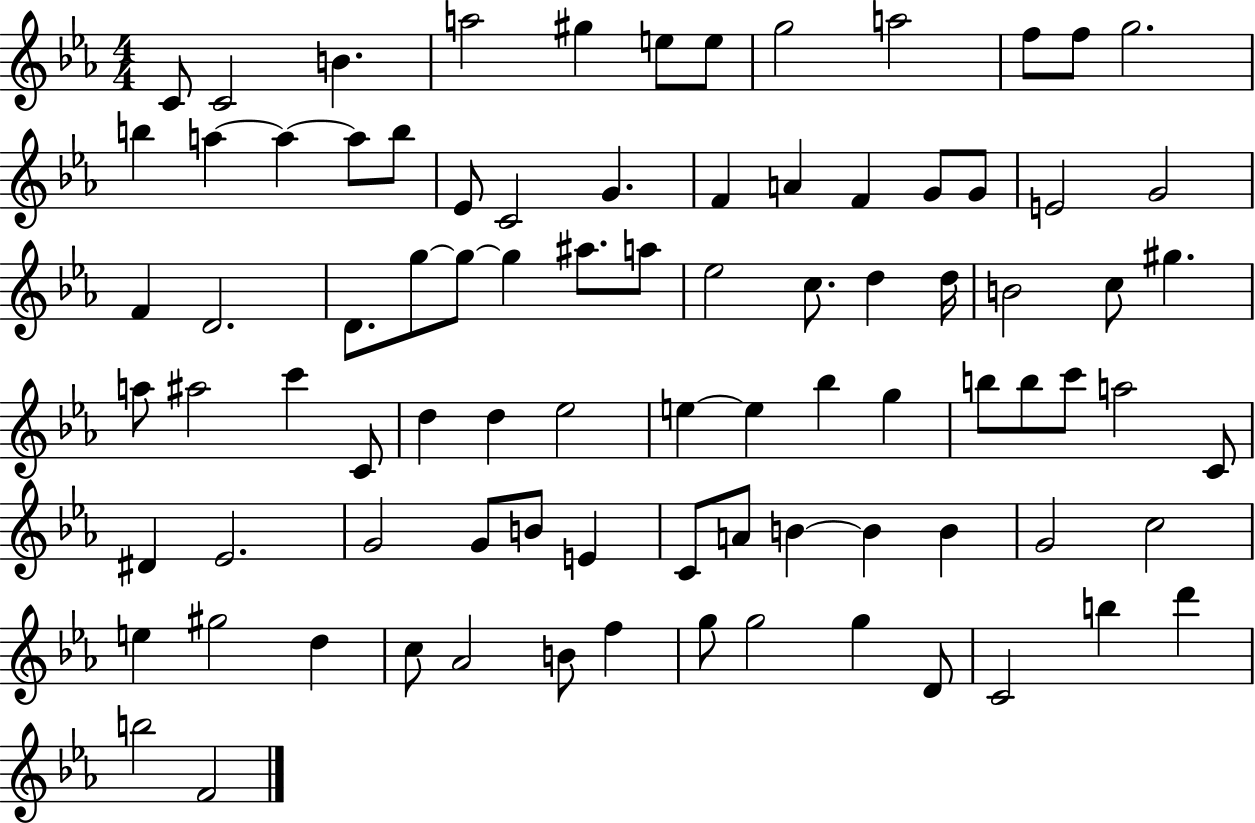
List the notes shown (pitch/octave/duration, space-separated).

C4/e C4/h B4/q. A5/h G#5/q E5/e E5/e G5/h A5/h F5/e F5/e G5/h. B5/q A5/q A5/q A5/e B5/e Eb4/e C4/h G4/q. F4/q A4/q F4/q G4/e G4/e E4/h G4/h F4/q D4/h. D4/e. G5/e G5/e G5/q A#5/e. A5/e Eb5/h C5/e. D5/q D5/s B4/h C5/e G#5/q. A5/e A#5/h C6/q C4/e D5/q D5/q Eb5/h E5/q E5/q Bb5/q G5/q B5/e B5/e C6/e A5/h C4/e D#4/q Eb4/h. G4/h G4/e B4/e E4/q C4/e A4/e B4/q B4/q B4/q G4/h C5/h E5/q G#5/h D5/q C5/e Ab4/h B4/e F5/q G5/e G5/h G5/q D4/e C4/h B5/q D6/q B5/h F4/h